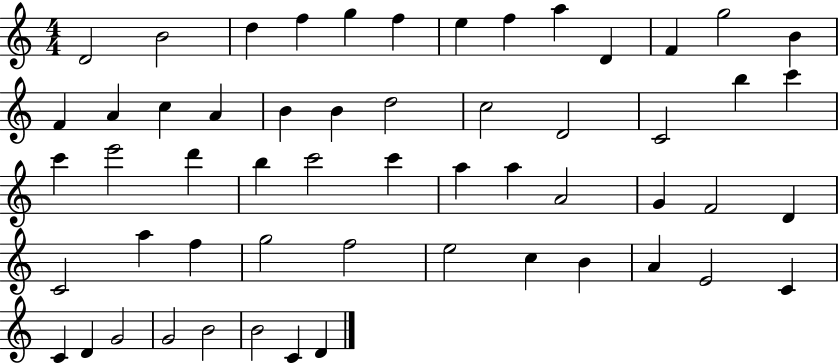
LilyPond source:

{
  \clef treble
  \numericTimeSignature
  \time 4/4
  \key c \major
  d'2 b'2 | d''4 f''4 g''4 f''4 | e''4 f''4 a''4 d'4 | f'4 g''2 b'4 | \break f'4 a'4 c''4 a'4 | b'4 b'4 d''2 | c''2 d'2 | c'2 b''4 c'''4 | \break c'''4 e'''2 d'''4 | b''4 c'''2 c'''4 | a''4 a''4 a'2 | g'4 f'2 d'4 | \break c'2 a''4 f''4 | g''2 f''2 | e''2 c''4 b'4 | a'4 e'2 c'4 | \break c'4 d'4 g'2 | g'2 b'2 | b'2 c'4 d'4 | \bar "|."
}